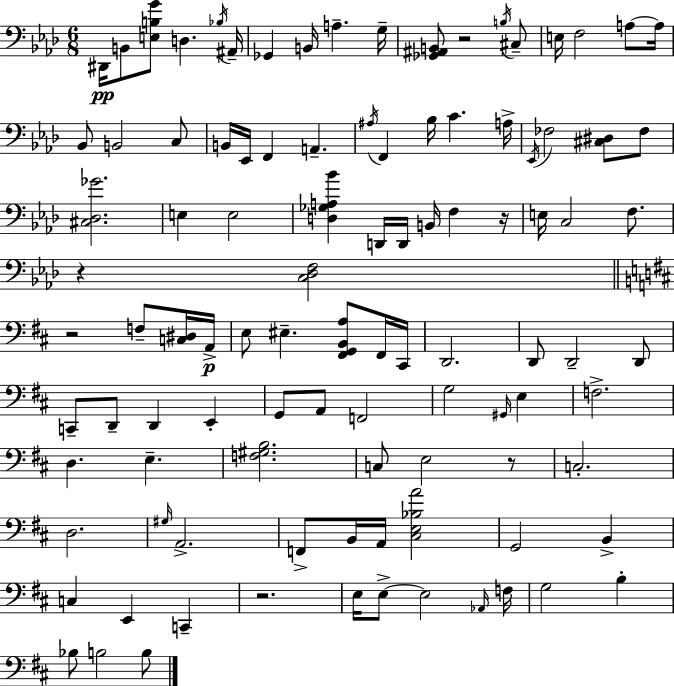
{
  \clef bass
  \numericTimeSignature
  \time 6/8
  \key f \minor
  dis,16\pp b,8 <e b g'>8 d4. \acciaccatura { bes16 } ais,16-- | ges,4 b,16 a4.-- g16-- | <ges, ais, b,>8 r2 \acciaccatura { b16 } cis8-- | e16 f2 a8~ a16 | \break bes,8 b,2 c8 | b,16 ees,16 f,4 a,4.-- | \acciaccatura { ais16 } f,4 bes16 c'4. a16-> | \acciaccatura { ees,16 } fes2 <cis dis>8 fes8 | \break <cis des ges'>2. | e4 e2 | <d ges a bes'>4 d,16 d,16 b,16 f4 r16 | e16 c2 f8. | \break r4 <c des f>2 | \bar "||" \break \key b \minor r2 f8-- <c dis>16 a,16->\p | e8 eis4.-- <fis, g, b, a>8 fis,16 cis,16 | d,2. | d,8 d,2-- d,8 | \break c,8-- d,8-- d,4 e,4-. | g,8 a,8 f,2 | g2 \grace { gis,16 } e4 | f2.-> | \break d4. e4.-- | <f gis b>2. | c8 e2 r8 | c2.-. | \break d2. | \grace { gis16 } a,2.-> | f,8-> b,16 a,16 <cis e bes a'>2 | g,2 b,4-> | \break c4 e,4 c,4-- | r2. | e16 e8->~ e2 \grace { aes,16 } f16 | g2 b4-. | \break bes8 b2 b8 | \bar "|."
}